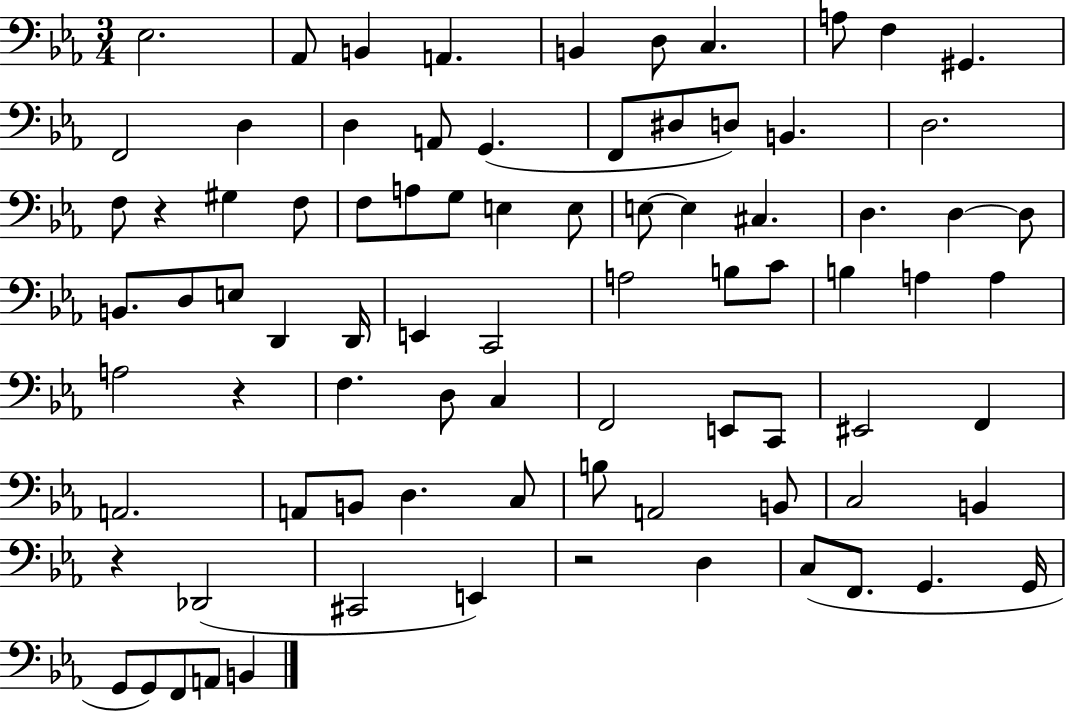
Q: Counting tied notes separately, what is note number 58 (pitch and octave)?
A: A2